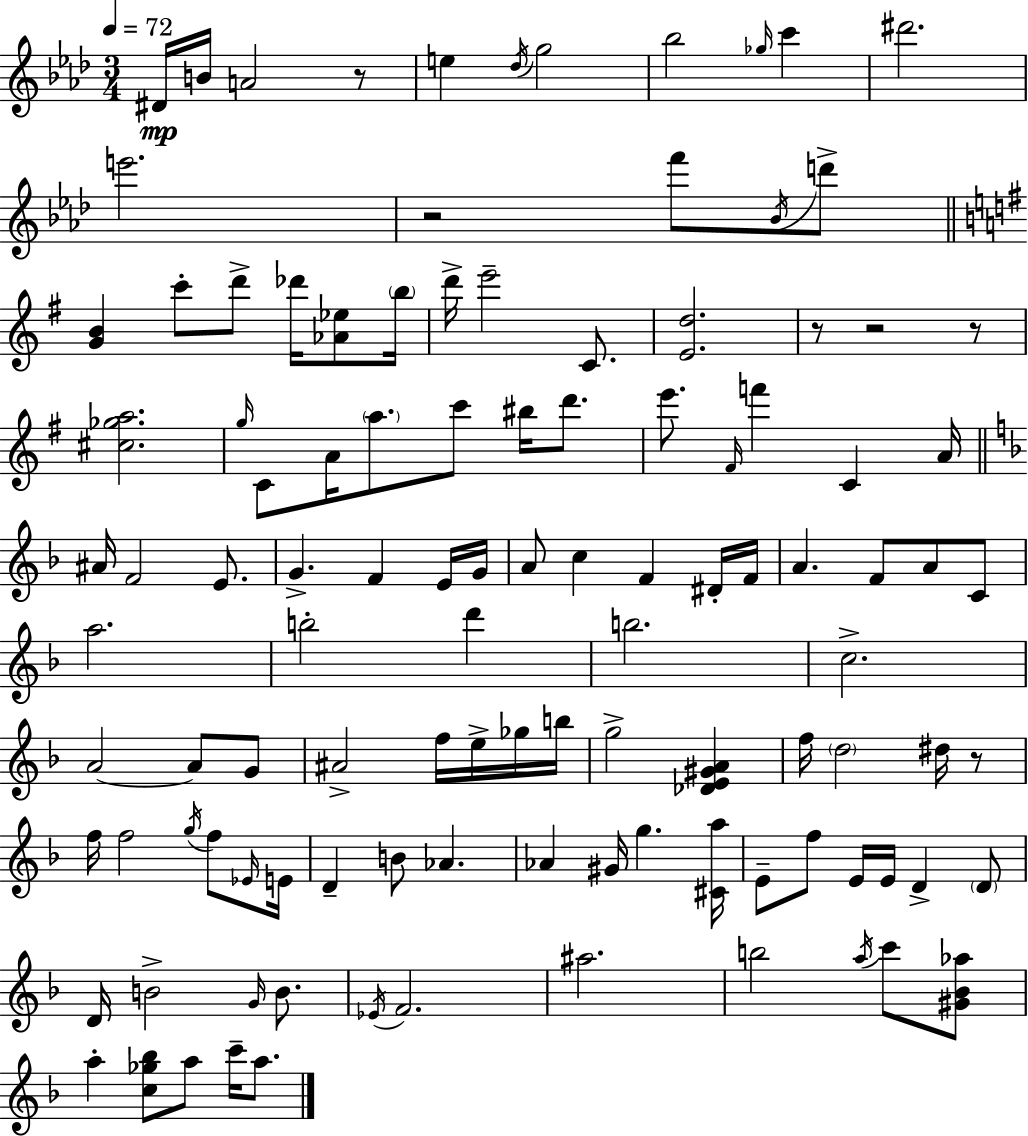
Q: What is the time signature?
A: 3/4